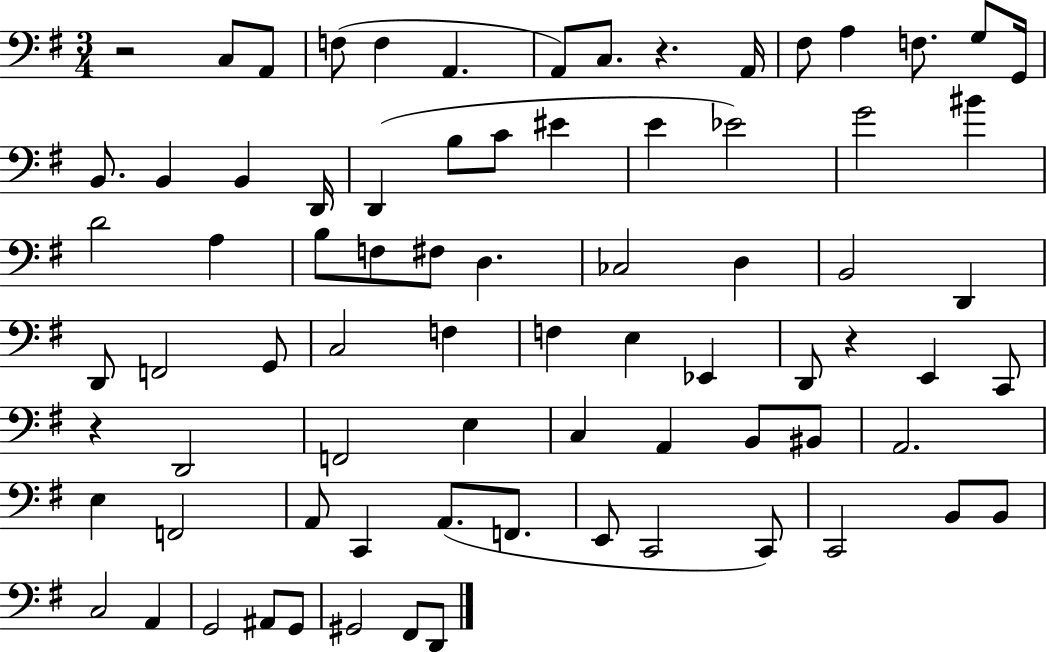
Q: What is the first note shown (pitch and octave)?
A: C3